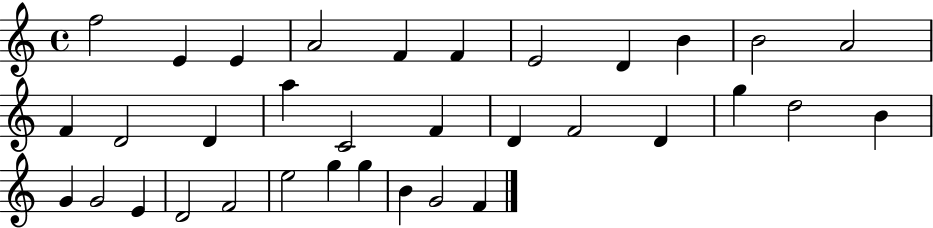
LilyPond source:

{
  \clef treble
  \time 4/4
  \defaultTimeSignature
  \key c \major
  f''2 e'4 e'4 | a'2 f'4 f'4 | e'2 d'4 b'4 | b'2 a'2 | \break f'4 d'2 d'4 | a''4 c'2 f'4 | d'4 f'2 d'4 | g''4 d''2 b'4 | \break g'4 g'2 e'4 | d'2 f'2 | e''2 g''4 g''4 | b'4 g'2 f'4 | \break \bar "|."
}